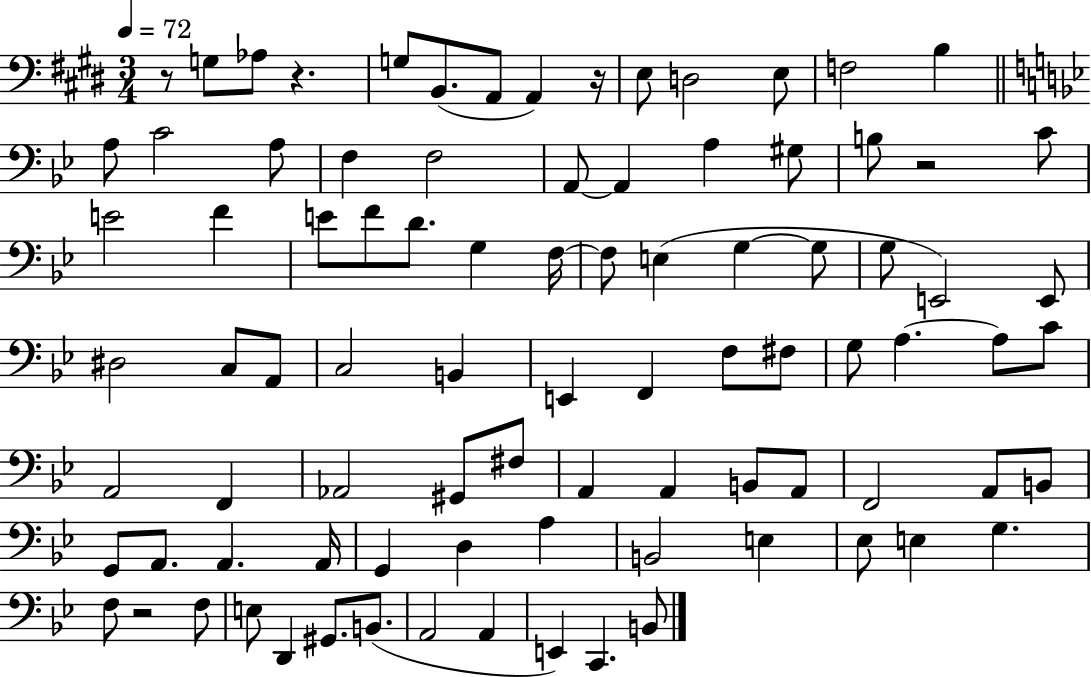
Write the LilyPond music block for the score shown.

{
  \clef bass
  \numericTimeSignature
  \time 3/4
  \key e \major
  \tempo 4 = 72
  r8 g8 aes8 r4. | g8 b,8.( a,8 a,4) r16 | e8 d2 e8 | f2 b4 | \break \bar "||" \break \key bes \major a8 c'2 a8 | f4 f2 | a,8~ a,4 a4 gis8 | b8 r2 c'8 | \break e'2 f'4 | e'8 f'8 d'8. g4 f16~ | f8 e4( g4~ g8 | g8 e,2) e,8 | \break dis2 c8 a,8 | c2 b,4 | e,4 f,4 f8 fis8 | g8 a4.~ a8 c'8 | \break a,2 f,4 | aes,2 gis,8 fis8 | a,4 a,4 b,8 a,8 | f,2 a,8 b,8 | \break g,8 a,8. a,4. a,16 | g,4 d4 a4 | b,2 e4 | ees8 e4 g4. | \break f8 r2 f8 | e8 d,4 gis,8. b,8.( | a,2 a,4 | e,4) c,4. b,8 | \break \bar "|."
}